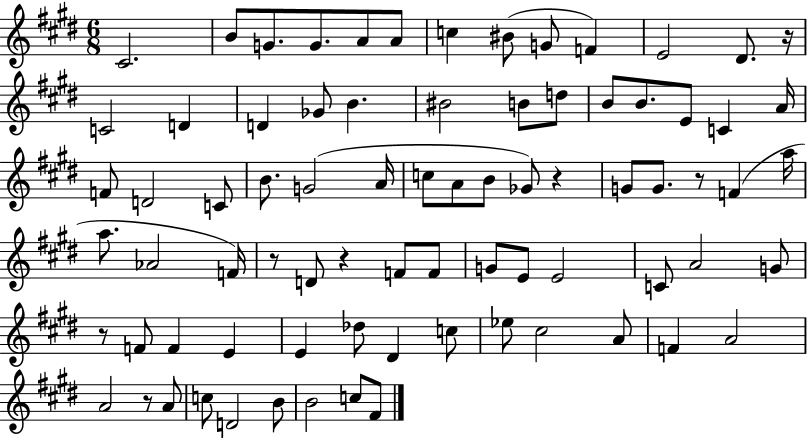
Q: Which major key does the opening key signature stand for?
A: E major